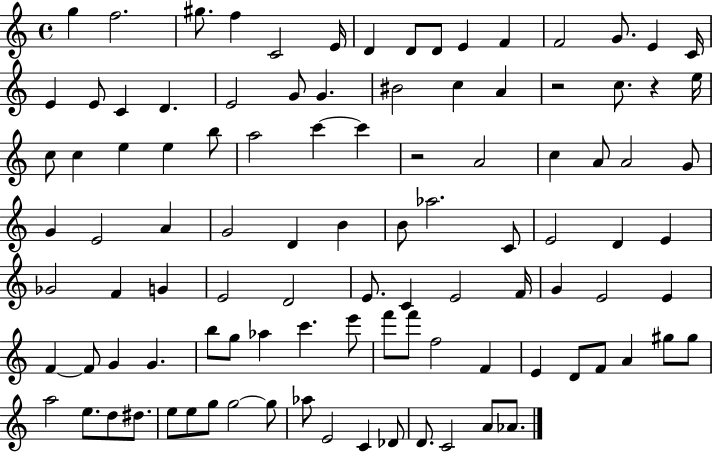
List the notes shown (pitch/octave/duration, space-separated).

G5/q F5/h. G#5/e. F5/q C4/h E4/s D4/q D4/e D4/e E4/q F4/q F4/h G4/e. E4/q C4/s E4/q E4/e C4/q D4/q. E4/h G4/e G4/q. B#4/h C5/q A4/q R/h C5/e. R/q E5/s C5/e C5/q E5/q E5/q B5/e A5/h C6/q C6/q R/h A4/h C5/q A4/e A4/h G4/e G4/q E4/h A4/q G4/h D4/q B4/q B4/e Ab5/h. C4/e E4/h D4/q E4/q Gb4/h F4/q G4/q E4/h D4/h E4/e. C4/q E4/h F4/s G4/q E4/h E4/q F4/q F4/e G4/q G4/q. B5/e G5/e Ab5/q C6/q. E6/e F6/e F6/e F5/h F4/q E4/q D4/e F4/e A4/q G#5/e G#5/e A5/h E5/e. D5/e D#5/e. E5/e E5/e G5/e G5/h G5/e Ab5/e E4/h C4/q Db4/e D4/e. C4/h A4/e Ab4/e.